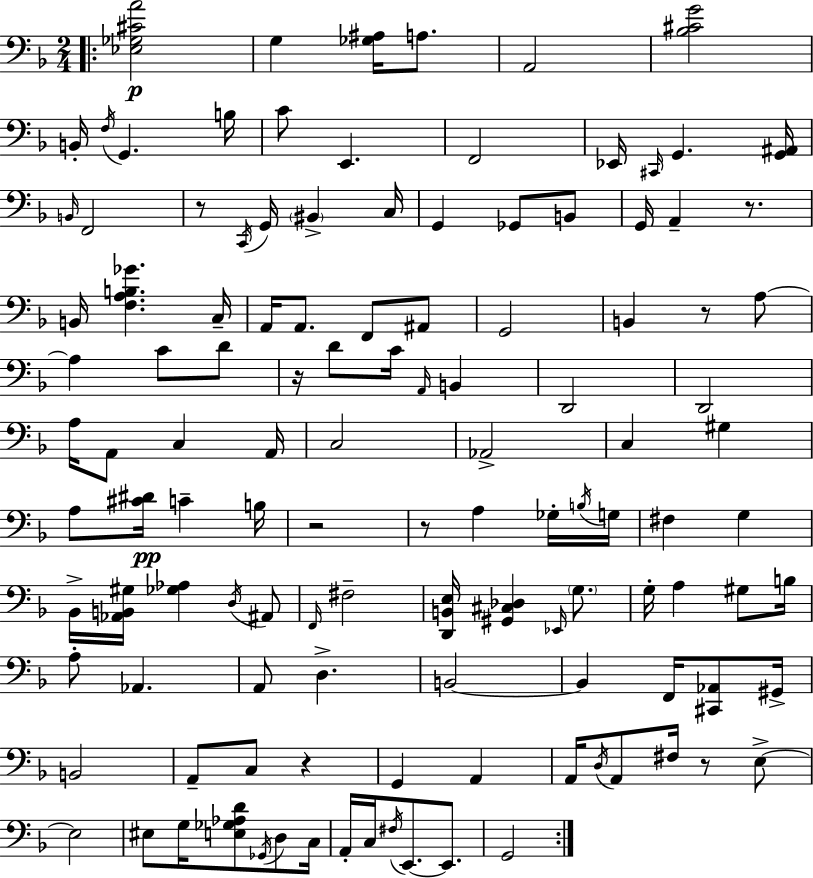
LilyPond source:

{
  \clef bass
  \numericTimeSignature
  \time 2/4
  \key f \major
  \repeat volta 2 { \bar ".|:" <ees ges cis' a'>2\p | g4 <ges ais>16 a8. | a,2 | <bes cis' g'>2 | \break b,16-. \acciaccatura { f16 } g,4. b16 | c'8 e,4. | f,2 | ees,16 \grace { cis,16 } g,4. <g, ais,>16 | \break \grace { b,16 } f,2 | r8 \acciaccatura { c,16 } g,16 \parenthesize bis,4-> c16 | g,4 ges,8 b,8 | g,16 a,4-- r8. | \break b,16 <f a b ges'>4. c16-- | a,16 a,8. f,8 ais,8 | g,2 | b,4 r8 a8~ | \break a4 c'8 d'8 | r16 d'8 c'16 \grace { a,16 } b,4 | d,2 | d,2 | \break a16 a,8 c4 a,16 | c2 | aes,2-> | c4 gis4 | \break a8 <cis' dis'>16\pp c'4-- b16 | r2 | r8 a4 ges16-. \acciaccatura { b16 } g16 | fis4 g4 | \break bes,16-> <aes, b, gis>16 <ges aes>4 \acciaccatura { d16 } ais,8 | \grace { f,16 } fis2-- | <d, b, e>16 <gis, cis des>4 \grace { ees,16 } \parenthesize g8. | g16-. a4 gis8 b16 | \break a8-. aes,4. | a,8 d4.-> | b,2~ | b,4 f,16 <cis, aes,>8 gis,16-> | \break b,2 | a,8-- c8 r4 | g,4 a,4 | a,16 \acciaccatura { d16 } a,8 fis16 r8 e8->~ | \break e2 | eis8 g16 <e ges aes d'>8 \acciaccatura { ges,16 } d8 c16 | a,16-. c16 \acciaccatura { fis16 } e,8.~ e,8. | g,2 | \break }
}